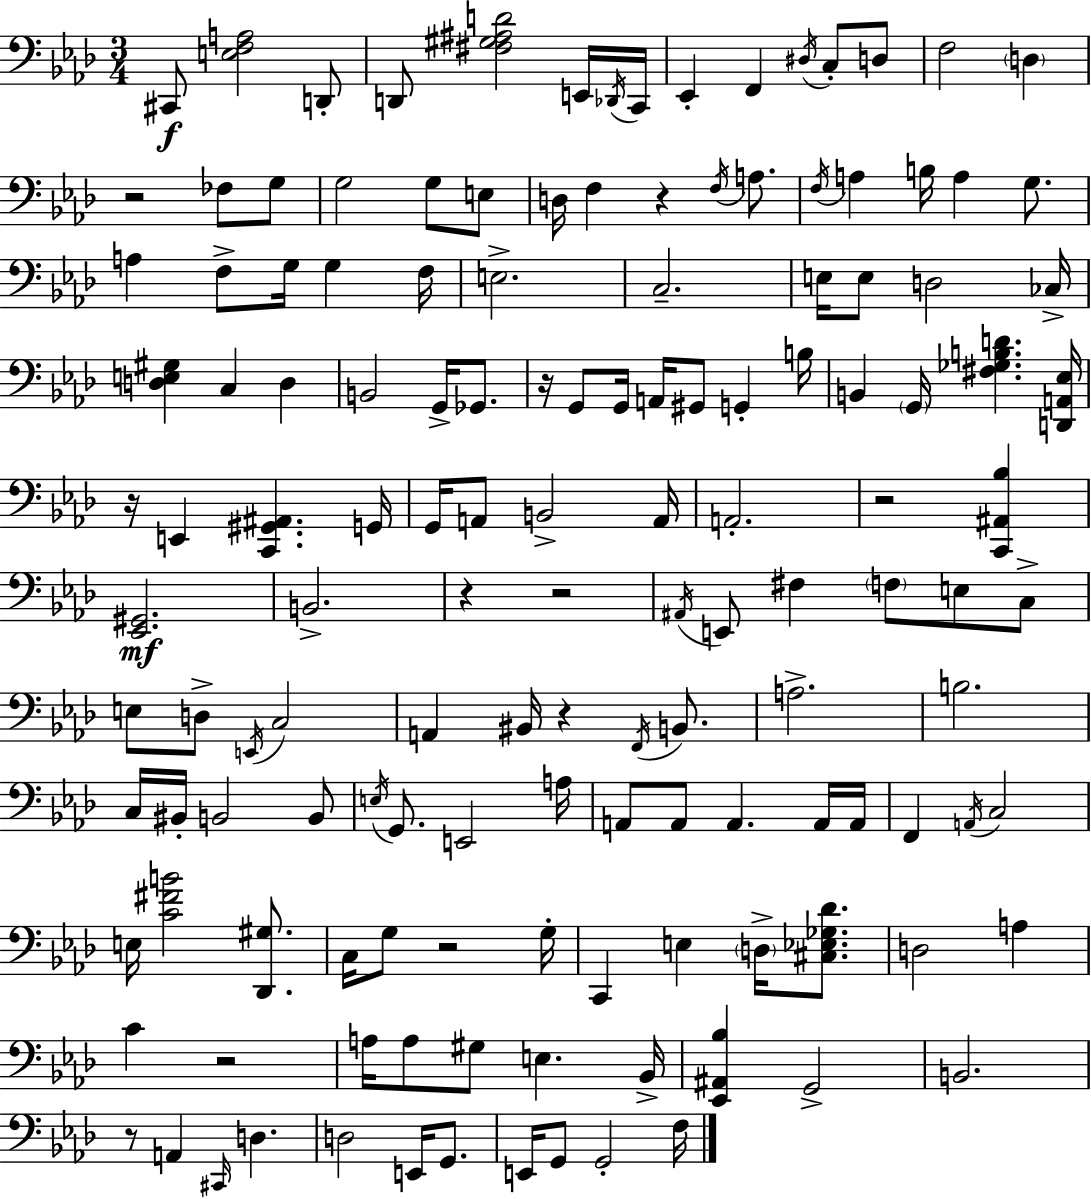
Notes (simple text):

C#2/e [E3,F3,A3]/h D2/e D2/e [F#3,G#3,A#3,D4]/h E2/s {Db2/s} C2/s Eb2/q F2/q {D#3/s} C3/e D3/e F3/h D3/q R/h Fb3/e G3/e G3/h G3/e E3/e D3/s F3/q R/q {F3/s} A3/e. {F3/s} A3/q B3/s A3/q G3/e. A3/q F3/e G3/s G3/q F3/s E3/h. C3/h. E3/s E3/e D3/h Cb3/s [D3,E3,G#3]/q C3/q D3/q B2/h G2/s Gb2/e. R/s G2/e G2/s A2/s G#2/e G2/q B3/s B2/q G2/s [F#3,Gb3,B3,D4]/q. [D2,A2,Eb3]/s R/s E2/q [C2,G#2,A#2]/q. G2/s G2/s A2/e B2/h A2/s A2/h. R/h [C2,A#2,Bb3]/q [Eb2,G#2]/h. B2/h. R/q R/h {A#2/s} E2/e F#3/q F3/e E3/e C3/e E3/e D3/e {E2/s} C3/h A2/q B#2/s R/q {F2/s} B2/e. A3/h. B3/h. C3/s B#2/s B2/h B2/e {E3/s} G2/e. E2/h A3/s A2/e A2/e A2/q. A2/s A2/s F2/q {A2/s} C3/h E3/s [C4,F#4,B4]/h [Db2,G#3]/e. C3/s G3/e R/h G3/s C2/q E3/q D3/s [C#3,Eb3,Gb3,Db4]/e. D3/h A3/q C4/q R/h A3/s A3/e G#3/e E3/q. Bb2/s [Eb2,A#2,Bb3]/q G2/h B2/h. R/e A2/q {C#2/s} D3/q. D3/h E2/s G2/e. E2/s G2/e G2/h F3/s